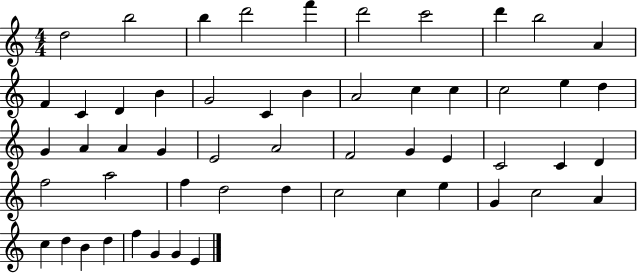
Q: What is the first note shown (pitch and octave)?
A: D5